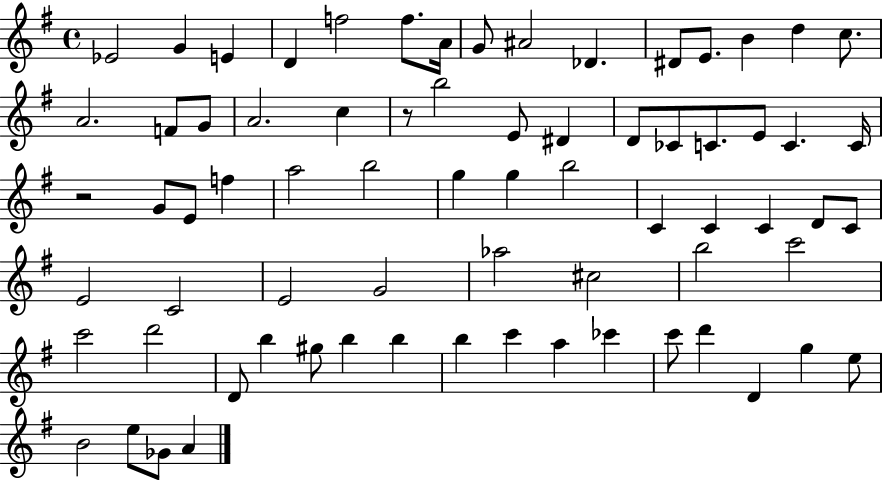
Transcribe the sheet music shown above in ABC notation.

X:1
T:
M:C
L:1/8
K:G
_E4 G2 =E2 | D2 =f4 =f3/2 A/2 | G ^A4 _D3 | ^D E3/2 B2 =d2 c3/2 |
A6 =F G | A6 c2 | z b4 E ^D2 | D _C =C3/2 E =C3 =C/2 |
z4 G E =f2 | a4 b4 | g2 g2 b4 | C2 C2 C2 D C |
E4 C4 | E4 G4 | _a4 ^c4 | b4 c'4 |
c'4 d'4 | D b2 ^g b2 b2 | b2 c'2 a2 _c'2 | c' d'2 D2 g2 e |
B4 e _G A2 |]